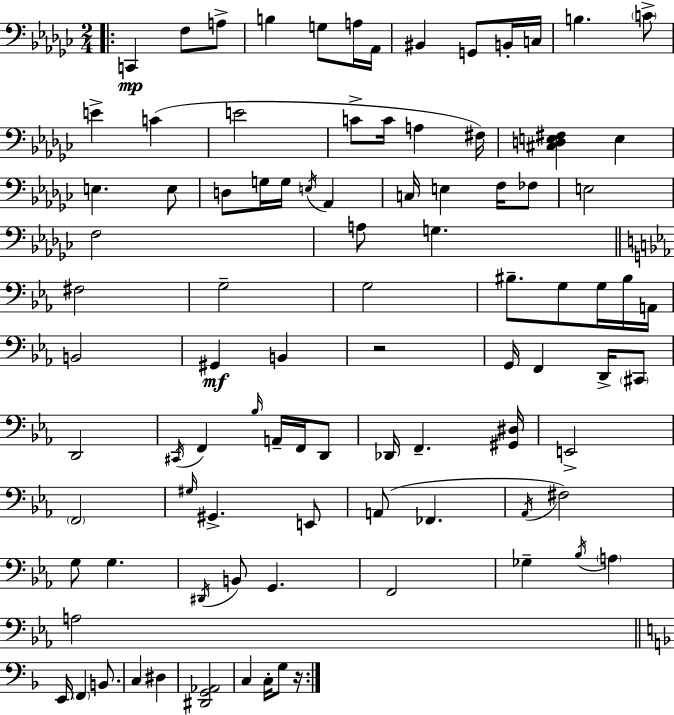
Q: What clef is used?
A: bass